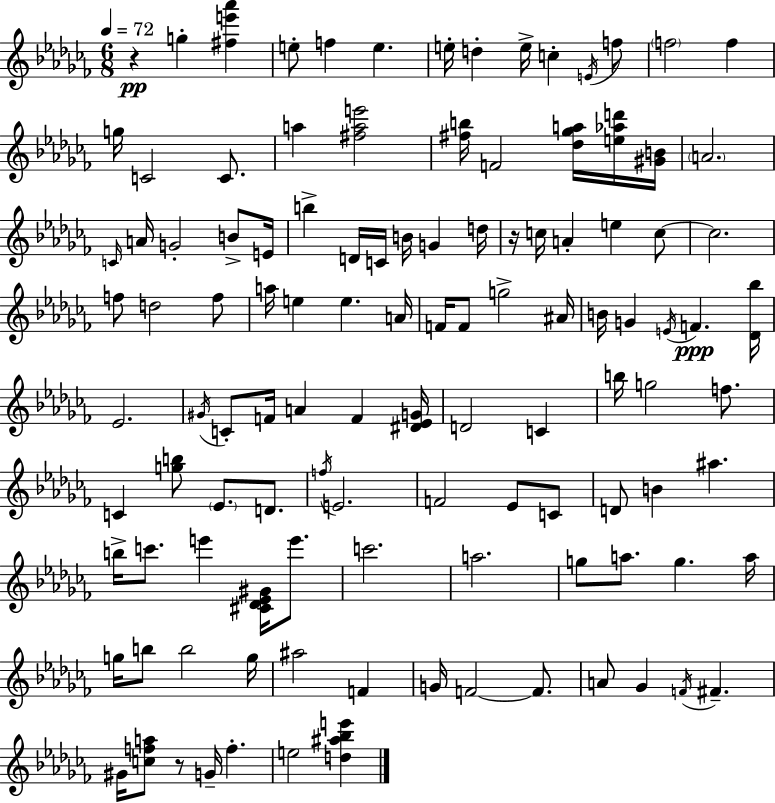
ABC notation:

X:1
T:
M:6/8
L:1/8
Q:1/4=72
K:Abm
!pp!z2 .=g2 [^f=e'a']2 | .=e =f2 =e3 | .=e/2 .=d2 !accent!=e/2 .=c2 {/=E/2} =f | =f4 =f2 |
=g/2 =C4 =C3/2 | =a2 [^f=a=e']4 | [^f=b]/2 =F4 [dg=a]/2 [=e_a=d']/2 [^G=B]/2 | =A6 |
{=C/2} =A/2 .=G4 !accent!=B =E/2 | !accent!=b2 =D/2 =C/2 =B/2 =G2 =d/2 | z/2 =c/2 .=A2 =e2 =c- | =c6 |
=f =d4 =f | =a/2 =e2 =e3 =A/2 | =F/2 =F !accent!=g4 ^A/2 | =B/2 =G2 {/=E/2} !ppp!=F3 [D_b]/2 |
E6 | {/^G/2} .=C =F/2 =A2 =F2 [^DE=G]/2 | =D4 =C2 | =b/2 =g4 =f3/2 |
=C2 [=g=b] E3/2 =D3/2 | {/=f/2} =E6 | =F4 E =C | =D =B2 ^a3 |
!accent!=b/2 =c'3/2 =e'2 [^CD_E^G]/2 =e'3/2 | =c'6 | =a6 | =g =a3/2 =g3 =a/2 |
=g/2 =b =b4 =g/2 | ^a4 =F2 | =G/2 =F4- =F3/2 | =A G2 {/=F/2} !tenuto!^F3 |
^G/2 [=c=f=a] z !tenuto!=G/2 .=f3 | =e4 [=d^ab=e']2 |]